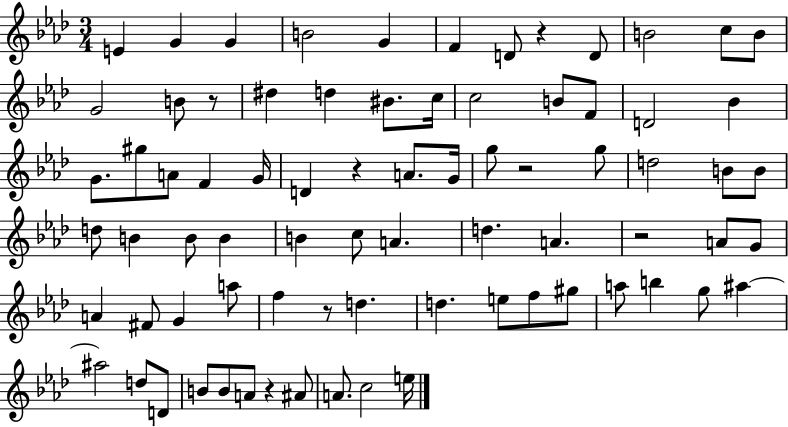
X:1
T:
M:3/4
L:1/8
K:Ab
=E2 G2 G2 | =B4 G2 | F2 =D z2 =D | =B4 c =B |
G4 =B z | ^d2 =d2 ^B3/2 c/2 | c4 =B F | =D4 B2 |
G3/2 ^g =A F2 =G/2 | =D2 z2 =A3/2 G/2 | g z4 g | =d4 =B =B |
=d =B2 =B =B2 | =B2 c =A3 | =d3 =A3 | z4 =A G |
=A2 ^F G2 =a | f2 z =d3 | =d3 =e f ^g | =a =b2 g ^a2- |
^a4 =d =D | =B =B =A z2 ^A | =A3/2 c4 =e/2 |]